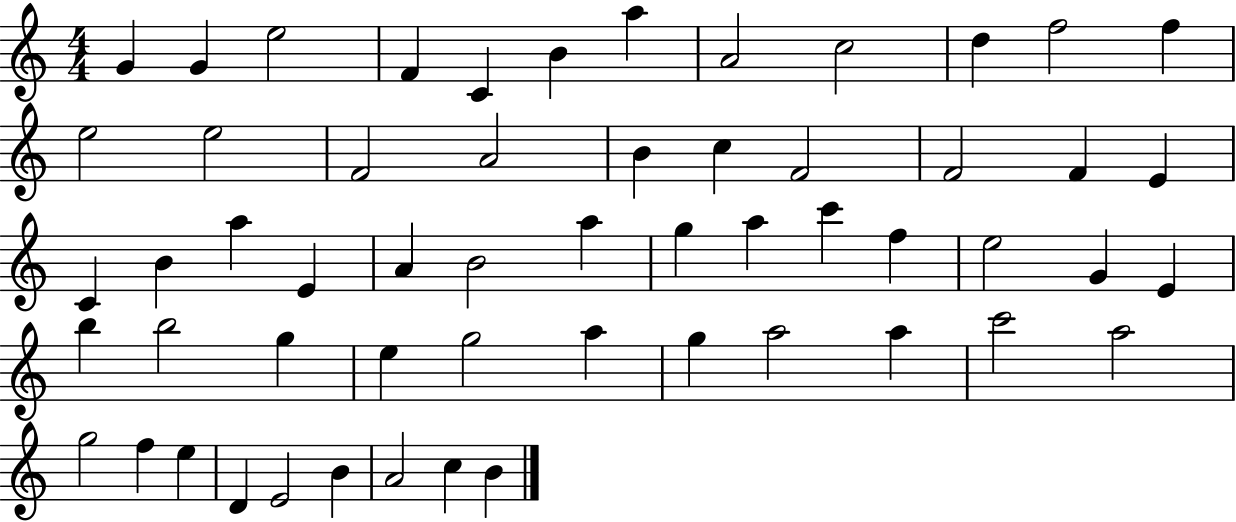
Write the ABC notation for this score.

X:1
T:
M:4/4
L:1/8
K:C
G2 G2 e4 | F2 C2 B2 a2 | A4 c4 | d2 f4 f2 |
e4 e4 | F4 A4 | B2 c2 F4 | F4 F2 E2 |
C2 B2 a2 E2 | A2 B4 a2 | g2 a2 c'2 f2 | e4 G2 E2 |
b2 b4 g2 | e2 g4 a2 | g2 a4 a2 | c'4 a4 |
g4 f2 e2 | D2 E4 B2 | A4 c2 B2 |]